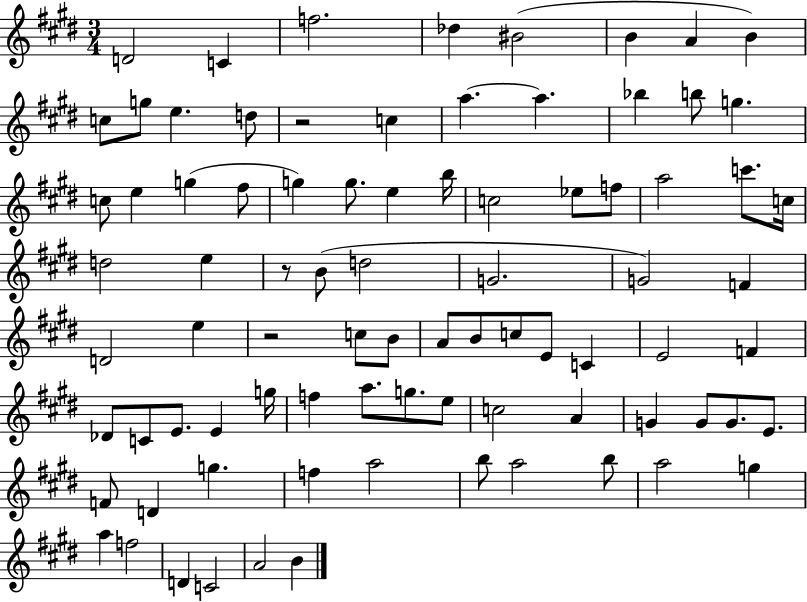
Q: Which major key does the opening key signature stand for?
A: E major